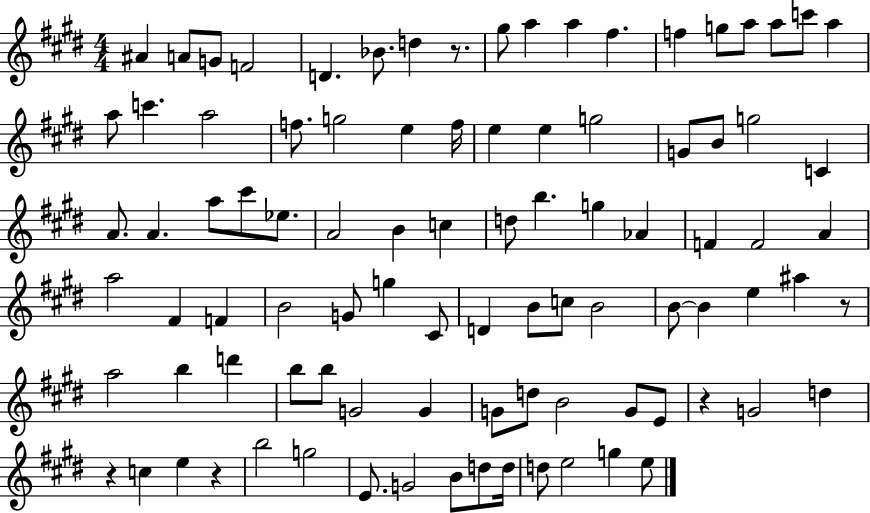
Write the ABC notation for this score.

X:1
T:
M:4/4
L:1/8
K:E
^A2 =A =G =F4 | =D3 _B3/2 =d2 z3/2 | g a2 a2 f3 | =f2 =g a a =c' a2 |
a =c'3 a4 | =f3/2 =g4 e2 =f/2 | e2 e2 =g4 | =G B =g4 =C2 |
A3/2 A3 a c' _e3/2 | A4 B2 =c2 | =d b3 =g2 _A2 | =F2 =F4 A2 |
a4 F2 =F2 | B4 =G =g2 C | =D2 B =c B4 | B- B2 e2 ^a2 z |
a4 b2 =d'2 | b b =G4 =G2 | =G =d B4 =G E | z2 =G4 =d2 |
z2 =c2 e2 z2 | b4 =g4 | E3/2 =G4 B =d =d/2 | =d e4 =g2 e |]